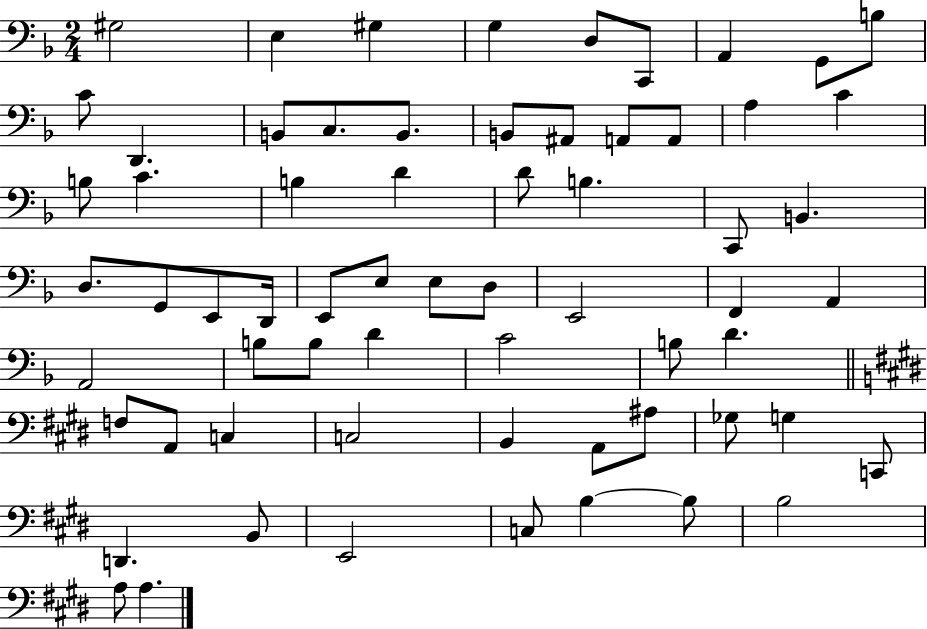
X:1
T:
M:2/4
L:1/8
K:F clef=bass
^G,4 | E,2 ^G,2 | G,2 D, C,, | A,,2 G,, =B, |
C D,,3 | =B,, C,3/2 =B,,3/2 | =B,, ^A,, =A,, =A,, | A,2 C2 |
=B, C3 | =B,2 D2 | D =B,3 | C,, =B,,3 |
D,3/2 G,, E,, D,,/2 | E,, E, E, D, | E,,4 | F,,2 A,,2 |
A,,4 | =B, =B, D2 | C4 | =B, D3 ||
K:E clef=bass
=F, A,, =C,2 | =C,4 | B,,2 A,, ^A, | _G, =G,2 =C,, |
=D,,3 B,, | E,,4 | =C, B,2- B, | B,4 |
A, A,3 |]